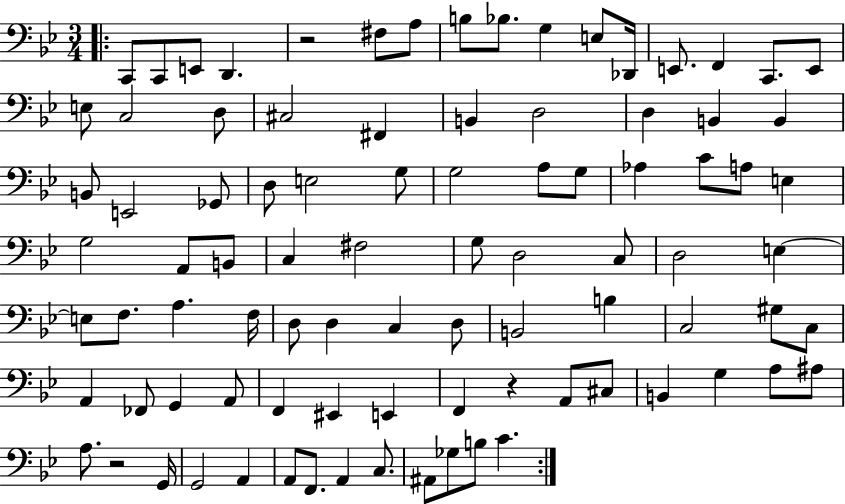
{
  \clef bass
  \numericTimeSignature
  \time 3/4
  \key bes \major
  \repeat volta 2 { \bar ".|:" c,8 c,8 e,8 d,4. | r2 fis8 a8 | b8 bes8. g4 e8 des,16 | e,8. f,4 c,8. e,8 | \break e8 c2 d8 | cis2 fis,4 | b,4 d2 | d4 b,4 b,4 | \break b,8 e,2 ges,8 | d8 e2 g8 | g2 a8 g8 | aes4 c'8 a8 e4 | \break g2 a,8 b,8 | c4 fis2 | g8 d2 c8 | d2 e4~ | \break e8 f8. a4. f16 | d8 d4 c4 d8 | b,2 b4 | c2 gis8 c8 | \break a,4 fes,8 g,4 a,8 | f,4 eis,4 e,4 | f,4 r4 a,8 cis8 | b,4 g4 a8 ais8 | \break a8. r2 g,16 | g,2 a,4 | a,8 f,8. a,4 c8. | ais,8 ges8 b8 c'4. | \break }
}